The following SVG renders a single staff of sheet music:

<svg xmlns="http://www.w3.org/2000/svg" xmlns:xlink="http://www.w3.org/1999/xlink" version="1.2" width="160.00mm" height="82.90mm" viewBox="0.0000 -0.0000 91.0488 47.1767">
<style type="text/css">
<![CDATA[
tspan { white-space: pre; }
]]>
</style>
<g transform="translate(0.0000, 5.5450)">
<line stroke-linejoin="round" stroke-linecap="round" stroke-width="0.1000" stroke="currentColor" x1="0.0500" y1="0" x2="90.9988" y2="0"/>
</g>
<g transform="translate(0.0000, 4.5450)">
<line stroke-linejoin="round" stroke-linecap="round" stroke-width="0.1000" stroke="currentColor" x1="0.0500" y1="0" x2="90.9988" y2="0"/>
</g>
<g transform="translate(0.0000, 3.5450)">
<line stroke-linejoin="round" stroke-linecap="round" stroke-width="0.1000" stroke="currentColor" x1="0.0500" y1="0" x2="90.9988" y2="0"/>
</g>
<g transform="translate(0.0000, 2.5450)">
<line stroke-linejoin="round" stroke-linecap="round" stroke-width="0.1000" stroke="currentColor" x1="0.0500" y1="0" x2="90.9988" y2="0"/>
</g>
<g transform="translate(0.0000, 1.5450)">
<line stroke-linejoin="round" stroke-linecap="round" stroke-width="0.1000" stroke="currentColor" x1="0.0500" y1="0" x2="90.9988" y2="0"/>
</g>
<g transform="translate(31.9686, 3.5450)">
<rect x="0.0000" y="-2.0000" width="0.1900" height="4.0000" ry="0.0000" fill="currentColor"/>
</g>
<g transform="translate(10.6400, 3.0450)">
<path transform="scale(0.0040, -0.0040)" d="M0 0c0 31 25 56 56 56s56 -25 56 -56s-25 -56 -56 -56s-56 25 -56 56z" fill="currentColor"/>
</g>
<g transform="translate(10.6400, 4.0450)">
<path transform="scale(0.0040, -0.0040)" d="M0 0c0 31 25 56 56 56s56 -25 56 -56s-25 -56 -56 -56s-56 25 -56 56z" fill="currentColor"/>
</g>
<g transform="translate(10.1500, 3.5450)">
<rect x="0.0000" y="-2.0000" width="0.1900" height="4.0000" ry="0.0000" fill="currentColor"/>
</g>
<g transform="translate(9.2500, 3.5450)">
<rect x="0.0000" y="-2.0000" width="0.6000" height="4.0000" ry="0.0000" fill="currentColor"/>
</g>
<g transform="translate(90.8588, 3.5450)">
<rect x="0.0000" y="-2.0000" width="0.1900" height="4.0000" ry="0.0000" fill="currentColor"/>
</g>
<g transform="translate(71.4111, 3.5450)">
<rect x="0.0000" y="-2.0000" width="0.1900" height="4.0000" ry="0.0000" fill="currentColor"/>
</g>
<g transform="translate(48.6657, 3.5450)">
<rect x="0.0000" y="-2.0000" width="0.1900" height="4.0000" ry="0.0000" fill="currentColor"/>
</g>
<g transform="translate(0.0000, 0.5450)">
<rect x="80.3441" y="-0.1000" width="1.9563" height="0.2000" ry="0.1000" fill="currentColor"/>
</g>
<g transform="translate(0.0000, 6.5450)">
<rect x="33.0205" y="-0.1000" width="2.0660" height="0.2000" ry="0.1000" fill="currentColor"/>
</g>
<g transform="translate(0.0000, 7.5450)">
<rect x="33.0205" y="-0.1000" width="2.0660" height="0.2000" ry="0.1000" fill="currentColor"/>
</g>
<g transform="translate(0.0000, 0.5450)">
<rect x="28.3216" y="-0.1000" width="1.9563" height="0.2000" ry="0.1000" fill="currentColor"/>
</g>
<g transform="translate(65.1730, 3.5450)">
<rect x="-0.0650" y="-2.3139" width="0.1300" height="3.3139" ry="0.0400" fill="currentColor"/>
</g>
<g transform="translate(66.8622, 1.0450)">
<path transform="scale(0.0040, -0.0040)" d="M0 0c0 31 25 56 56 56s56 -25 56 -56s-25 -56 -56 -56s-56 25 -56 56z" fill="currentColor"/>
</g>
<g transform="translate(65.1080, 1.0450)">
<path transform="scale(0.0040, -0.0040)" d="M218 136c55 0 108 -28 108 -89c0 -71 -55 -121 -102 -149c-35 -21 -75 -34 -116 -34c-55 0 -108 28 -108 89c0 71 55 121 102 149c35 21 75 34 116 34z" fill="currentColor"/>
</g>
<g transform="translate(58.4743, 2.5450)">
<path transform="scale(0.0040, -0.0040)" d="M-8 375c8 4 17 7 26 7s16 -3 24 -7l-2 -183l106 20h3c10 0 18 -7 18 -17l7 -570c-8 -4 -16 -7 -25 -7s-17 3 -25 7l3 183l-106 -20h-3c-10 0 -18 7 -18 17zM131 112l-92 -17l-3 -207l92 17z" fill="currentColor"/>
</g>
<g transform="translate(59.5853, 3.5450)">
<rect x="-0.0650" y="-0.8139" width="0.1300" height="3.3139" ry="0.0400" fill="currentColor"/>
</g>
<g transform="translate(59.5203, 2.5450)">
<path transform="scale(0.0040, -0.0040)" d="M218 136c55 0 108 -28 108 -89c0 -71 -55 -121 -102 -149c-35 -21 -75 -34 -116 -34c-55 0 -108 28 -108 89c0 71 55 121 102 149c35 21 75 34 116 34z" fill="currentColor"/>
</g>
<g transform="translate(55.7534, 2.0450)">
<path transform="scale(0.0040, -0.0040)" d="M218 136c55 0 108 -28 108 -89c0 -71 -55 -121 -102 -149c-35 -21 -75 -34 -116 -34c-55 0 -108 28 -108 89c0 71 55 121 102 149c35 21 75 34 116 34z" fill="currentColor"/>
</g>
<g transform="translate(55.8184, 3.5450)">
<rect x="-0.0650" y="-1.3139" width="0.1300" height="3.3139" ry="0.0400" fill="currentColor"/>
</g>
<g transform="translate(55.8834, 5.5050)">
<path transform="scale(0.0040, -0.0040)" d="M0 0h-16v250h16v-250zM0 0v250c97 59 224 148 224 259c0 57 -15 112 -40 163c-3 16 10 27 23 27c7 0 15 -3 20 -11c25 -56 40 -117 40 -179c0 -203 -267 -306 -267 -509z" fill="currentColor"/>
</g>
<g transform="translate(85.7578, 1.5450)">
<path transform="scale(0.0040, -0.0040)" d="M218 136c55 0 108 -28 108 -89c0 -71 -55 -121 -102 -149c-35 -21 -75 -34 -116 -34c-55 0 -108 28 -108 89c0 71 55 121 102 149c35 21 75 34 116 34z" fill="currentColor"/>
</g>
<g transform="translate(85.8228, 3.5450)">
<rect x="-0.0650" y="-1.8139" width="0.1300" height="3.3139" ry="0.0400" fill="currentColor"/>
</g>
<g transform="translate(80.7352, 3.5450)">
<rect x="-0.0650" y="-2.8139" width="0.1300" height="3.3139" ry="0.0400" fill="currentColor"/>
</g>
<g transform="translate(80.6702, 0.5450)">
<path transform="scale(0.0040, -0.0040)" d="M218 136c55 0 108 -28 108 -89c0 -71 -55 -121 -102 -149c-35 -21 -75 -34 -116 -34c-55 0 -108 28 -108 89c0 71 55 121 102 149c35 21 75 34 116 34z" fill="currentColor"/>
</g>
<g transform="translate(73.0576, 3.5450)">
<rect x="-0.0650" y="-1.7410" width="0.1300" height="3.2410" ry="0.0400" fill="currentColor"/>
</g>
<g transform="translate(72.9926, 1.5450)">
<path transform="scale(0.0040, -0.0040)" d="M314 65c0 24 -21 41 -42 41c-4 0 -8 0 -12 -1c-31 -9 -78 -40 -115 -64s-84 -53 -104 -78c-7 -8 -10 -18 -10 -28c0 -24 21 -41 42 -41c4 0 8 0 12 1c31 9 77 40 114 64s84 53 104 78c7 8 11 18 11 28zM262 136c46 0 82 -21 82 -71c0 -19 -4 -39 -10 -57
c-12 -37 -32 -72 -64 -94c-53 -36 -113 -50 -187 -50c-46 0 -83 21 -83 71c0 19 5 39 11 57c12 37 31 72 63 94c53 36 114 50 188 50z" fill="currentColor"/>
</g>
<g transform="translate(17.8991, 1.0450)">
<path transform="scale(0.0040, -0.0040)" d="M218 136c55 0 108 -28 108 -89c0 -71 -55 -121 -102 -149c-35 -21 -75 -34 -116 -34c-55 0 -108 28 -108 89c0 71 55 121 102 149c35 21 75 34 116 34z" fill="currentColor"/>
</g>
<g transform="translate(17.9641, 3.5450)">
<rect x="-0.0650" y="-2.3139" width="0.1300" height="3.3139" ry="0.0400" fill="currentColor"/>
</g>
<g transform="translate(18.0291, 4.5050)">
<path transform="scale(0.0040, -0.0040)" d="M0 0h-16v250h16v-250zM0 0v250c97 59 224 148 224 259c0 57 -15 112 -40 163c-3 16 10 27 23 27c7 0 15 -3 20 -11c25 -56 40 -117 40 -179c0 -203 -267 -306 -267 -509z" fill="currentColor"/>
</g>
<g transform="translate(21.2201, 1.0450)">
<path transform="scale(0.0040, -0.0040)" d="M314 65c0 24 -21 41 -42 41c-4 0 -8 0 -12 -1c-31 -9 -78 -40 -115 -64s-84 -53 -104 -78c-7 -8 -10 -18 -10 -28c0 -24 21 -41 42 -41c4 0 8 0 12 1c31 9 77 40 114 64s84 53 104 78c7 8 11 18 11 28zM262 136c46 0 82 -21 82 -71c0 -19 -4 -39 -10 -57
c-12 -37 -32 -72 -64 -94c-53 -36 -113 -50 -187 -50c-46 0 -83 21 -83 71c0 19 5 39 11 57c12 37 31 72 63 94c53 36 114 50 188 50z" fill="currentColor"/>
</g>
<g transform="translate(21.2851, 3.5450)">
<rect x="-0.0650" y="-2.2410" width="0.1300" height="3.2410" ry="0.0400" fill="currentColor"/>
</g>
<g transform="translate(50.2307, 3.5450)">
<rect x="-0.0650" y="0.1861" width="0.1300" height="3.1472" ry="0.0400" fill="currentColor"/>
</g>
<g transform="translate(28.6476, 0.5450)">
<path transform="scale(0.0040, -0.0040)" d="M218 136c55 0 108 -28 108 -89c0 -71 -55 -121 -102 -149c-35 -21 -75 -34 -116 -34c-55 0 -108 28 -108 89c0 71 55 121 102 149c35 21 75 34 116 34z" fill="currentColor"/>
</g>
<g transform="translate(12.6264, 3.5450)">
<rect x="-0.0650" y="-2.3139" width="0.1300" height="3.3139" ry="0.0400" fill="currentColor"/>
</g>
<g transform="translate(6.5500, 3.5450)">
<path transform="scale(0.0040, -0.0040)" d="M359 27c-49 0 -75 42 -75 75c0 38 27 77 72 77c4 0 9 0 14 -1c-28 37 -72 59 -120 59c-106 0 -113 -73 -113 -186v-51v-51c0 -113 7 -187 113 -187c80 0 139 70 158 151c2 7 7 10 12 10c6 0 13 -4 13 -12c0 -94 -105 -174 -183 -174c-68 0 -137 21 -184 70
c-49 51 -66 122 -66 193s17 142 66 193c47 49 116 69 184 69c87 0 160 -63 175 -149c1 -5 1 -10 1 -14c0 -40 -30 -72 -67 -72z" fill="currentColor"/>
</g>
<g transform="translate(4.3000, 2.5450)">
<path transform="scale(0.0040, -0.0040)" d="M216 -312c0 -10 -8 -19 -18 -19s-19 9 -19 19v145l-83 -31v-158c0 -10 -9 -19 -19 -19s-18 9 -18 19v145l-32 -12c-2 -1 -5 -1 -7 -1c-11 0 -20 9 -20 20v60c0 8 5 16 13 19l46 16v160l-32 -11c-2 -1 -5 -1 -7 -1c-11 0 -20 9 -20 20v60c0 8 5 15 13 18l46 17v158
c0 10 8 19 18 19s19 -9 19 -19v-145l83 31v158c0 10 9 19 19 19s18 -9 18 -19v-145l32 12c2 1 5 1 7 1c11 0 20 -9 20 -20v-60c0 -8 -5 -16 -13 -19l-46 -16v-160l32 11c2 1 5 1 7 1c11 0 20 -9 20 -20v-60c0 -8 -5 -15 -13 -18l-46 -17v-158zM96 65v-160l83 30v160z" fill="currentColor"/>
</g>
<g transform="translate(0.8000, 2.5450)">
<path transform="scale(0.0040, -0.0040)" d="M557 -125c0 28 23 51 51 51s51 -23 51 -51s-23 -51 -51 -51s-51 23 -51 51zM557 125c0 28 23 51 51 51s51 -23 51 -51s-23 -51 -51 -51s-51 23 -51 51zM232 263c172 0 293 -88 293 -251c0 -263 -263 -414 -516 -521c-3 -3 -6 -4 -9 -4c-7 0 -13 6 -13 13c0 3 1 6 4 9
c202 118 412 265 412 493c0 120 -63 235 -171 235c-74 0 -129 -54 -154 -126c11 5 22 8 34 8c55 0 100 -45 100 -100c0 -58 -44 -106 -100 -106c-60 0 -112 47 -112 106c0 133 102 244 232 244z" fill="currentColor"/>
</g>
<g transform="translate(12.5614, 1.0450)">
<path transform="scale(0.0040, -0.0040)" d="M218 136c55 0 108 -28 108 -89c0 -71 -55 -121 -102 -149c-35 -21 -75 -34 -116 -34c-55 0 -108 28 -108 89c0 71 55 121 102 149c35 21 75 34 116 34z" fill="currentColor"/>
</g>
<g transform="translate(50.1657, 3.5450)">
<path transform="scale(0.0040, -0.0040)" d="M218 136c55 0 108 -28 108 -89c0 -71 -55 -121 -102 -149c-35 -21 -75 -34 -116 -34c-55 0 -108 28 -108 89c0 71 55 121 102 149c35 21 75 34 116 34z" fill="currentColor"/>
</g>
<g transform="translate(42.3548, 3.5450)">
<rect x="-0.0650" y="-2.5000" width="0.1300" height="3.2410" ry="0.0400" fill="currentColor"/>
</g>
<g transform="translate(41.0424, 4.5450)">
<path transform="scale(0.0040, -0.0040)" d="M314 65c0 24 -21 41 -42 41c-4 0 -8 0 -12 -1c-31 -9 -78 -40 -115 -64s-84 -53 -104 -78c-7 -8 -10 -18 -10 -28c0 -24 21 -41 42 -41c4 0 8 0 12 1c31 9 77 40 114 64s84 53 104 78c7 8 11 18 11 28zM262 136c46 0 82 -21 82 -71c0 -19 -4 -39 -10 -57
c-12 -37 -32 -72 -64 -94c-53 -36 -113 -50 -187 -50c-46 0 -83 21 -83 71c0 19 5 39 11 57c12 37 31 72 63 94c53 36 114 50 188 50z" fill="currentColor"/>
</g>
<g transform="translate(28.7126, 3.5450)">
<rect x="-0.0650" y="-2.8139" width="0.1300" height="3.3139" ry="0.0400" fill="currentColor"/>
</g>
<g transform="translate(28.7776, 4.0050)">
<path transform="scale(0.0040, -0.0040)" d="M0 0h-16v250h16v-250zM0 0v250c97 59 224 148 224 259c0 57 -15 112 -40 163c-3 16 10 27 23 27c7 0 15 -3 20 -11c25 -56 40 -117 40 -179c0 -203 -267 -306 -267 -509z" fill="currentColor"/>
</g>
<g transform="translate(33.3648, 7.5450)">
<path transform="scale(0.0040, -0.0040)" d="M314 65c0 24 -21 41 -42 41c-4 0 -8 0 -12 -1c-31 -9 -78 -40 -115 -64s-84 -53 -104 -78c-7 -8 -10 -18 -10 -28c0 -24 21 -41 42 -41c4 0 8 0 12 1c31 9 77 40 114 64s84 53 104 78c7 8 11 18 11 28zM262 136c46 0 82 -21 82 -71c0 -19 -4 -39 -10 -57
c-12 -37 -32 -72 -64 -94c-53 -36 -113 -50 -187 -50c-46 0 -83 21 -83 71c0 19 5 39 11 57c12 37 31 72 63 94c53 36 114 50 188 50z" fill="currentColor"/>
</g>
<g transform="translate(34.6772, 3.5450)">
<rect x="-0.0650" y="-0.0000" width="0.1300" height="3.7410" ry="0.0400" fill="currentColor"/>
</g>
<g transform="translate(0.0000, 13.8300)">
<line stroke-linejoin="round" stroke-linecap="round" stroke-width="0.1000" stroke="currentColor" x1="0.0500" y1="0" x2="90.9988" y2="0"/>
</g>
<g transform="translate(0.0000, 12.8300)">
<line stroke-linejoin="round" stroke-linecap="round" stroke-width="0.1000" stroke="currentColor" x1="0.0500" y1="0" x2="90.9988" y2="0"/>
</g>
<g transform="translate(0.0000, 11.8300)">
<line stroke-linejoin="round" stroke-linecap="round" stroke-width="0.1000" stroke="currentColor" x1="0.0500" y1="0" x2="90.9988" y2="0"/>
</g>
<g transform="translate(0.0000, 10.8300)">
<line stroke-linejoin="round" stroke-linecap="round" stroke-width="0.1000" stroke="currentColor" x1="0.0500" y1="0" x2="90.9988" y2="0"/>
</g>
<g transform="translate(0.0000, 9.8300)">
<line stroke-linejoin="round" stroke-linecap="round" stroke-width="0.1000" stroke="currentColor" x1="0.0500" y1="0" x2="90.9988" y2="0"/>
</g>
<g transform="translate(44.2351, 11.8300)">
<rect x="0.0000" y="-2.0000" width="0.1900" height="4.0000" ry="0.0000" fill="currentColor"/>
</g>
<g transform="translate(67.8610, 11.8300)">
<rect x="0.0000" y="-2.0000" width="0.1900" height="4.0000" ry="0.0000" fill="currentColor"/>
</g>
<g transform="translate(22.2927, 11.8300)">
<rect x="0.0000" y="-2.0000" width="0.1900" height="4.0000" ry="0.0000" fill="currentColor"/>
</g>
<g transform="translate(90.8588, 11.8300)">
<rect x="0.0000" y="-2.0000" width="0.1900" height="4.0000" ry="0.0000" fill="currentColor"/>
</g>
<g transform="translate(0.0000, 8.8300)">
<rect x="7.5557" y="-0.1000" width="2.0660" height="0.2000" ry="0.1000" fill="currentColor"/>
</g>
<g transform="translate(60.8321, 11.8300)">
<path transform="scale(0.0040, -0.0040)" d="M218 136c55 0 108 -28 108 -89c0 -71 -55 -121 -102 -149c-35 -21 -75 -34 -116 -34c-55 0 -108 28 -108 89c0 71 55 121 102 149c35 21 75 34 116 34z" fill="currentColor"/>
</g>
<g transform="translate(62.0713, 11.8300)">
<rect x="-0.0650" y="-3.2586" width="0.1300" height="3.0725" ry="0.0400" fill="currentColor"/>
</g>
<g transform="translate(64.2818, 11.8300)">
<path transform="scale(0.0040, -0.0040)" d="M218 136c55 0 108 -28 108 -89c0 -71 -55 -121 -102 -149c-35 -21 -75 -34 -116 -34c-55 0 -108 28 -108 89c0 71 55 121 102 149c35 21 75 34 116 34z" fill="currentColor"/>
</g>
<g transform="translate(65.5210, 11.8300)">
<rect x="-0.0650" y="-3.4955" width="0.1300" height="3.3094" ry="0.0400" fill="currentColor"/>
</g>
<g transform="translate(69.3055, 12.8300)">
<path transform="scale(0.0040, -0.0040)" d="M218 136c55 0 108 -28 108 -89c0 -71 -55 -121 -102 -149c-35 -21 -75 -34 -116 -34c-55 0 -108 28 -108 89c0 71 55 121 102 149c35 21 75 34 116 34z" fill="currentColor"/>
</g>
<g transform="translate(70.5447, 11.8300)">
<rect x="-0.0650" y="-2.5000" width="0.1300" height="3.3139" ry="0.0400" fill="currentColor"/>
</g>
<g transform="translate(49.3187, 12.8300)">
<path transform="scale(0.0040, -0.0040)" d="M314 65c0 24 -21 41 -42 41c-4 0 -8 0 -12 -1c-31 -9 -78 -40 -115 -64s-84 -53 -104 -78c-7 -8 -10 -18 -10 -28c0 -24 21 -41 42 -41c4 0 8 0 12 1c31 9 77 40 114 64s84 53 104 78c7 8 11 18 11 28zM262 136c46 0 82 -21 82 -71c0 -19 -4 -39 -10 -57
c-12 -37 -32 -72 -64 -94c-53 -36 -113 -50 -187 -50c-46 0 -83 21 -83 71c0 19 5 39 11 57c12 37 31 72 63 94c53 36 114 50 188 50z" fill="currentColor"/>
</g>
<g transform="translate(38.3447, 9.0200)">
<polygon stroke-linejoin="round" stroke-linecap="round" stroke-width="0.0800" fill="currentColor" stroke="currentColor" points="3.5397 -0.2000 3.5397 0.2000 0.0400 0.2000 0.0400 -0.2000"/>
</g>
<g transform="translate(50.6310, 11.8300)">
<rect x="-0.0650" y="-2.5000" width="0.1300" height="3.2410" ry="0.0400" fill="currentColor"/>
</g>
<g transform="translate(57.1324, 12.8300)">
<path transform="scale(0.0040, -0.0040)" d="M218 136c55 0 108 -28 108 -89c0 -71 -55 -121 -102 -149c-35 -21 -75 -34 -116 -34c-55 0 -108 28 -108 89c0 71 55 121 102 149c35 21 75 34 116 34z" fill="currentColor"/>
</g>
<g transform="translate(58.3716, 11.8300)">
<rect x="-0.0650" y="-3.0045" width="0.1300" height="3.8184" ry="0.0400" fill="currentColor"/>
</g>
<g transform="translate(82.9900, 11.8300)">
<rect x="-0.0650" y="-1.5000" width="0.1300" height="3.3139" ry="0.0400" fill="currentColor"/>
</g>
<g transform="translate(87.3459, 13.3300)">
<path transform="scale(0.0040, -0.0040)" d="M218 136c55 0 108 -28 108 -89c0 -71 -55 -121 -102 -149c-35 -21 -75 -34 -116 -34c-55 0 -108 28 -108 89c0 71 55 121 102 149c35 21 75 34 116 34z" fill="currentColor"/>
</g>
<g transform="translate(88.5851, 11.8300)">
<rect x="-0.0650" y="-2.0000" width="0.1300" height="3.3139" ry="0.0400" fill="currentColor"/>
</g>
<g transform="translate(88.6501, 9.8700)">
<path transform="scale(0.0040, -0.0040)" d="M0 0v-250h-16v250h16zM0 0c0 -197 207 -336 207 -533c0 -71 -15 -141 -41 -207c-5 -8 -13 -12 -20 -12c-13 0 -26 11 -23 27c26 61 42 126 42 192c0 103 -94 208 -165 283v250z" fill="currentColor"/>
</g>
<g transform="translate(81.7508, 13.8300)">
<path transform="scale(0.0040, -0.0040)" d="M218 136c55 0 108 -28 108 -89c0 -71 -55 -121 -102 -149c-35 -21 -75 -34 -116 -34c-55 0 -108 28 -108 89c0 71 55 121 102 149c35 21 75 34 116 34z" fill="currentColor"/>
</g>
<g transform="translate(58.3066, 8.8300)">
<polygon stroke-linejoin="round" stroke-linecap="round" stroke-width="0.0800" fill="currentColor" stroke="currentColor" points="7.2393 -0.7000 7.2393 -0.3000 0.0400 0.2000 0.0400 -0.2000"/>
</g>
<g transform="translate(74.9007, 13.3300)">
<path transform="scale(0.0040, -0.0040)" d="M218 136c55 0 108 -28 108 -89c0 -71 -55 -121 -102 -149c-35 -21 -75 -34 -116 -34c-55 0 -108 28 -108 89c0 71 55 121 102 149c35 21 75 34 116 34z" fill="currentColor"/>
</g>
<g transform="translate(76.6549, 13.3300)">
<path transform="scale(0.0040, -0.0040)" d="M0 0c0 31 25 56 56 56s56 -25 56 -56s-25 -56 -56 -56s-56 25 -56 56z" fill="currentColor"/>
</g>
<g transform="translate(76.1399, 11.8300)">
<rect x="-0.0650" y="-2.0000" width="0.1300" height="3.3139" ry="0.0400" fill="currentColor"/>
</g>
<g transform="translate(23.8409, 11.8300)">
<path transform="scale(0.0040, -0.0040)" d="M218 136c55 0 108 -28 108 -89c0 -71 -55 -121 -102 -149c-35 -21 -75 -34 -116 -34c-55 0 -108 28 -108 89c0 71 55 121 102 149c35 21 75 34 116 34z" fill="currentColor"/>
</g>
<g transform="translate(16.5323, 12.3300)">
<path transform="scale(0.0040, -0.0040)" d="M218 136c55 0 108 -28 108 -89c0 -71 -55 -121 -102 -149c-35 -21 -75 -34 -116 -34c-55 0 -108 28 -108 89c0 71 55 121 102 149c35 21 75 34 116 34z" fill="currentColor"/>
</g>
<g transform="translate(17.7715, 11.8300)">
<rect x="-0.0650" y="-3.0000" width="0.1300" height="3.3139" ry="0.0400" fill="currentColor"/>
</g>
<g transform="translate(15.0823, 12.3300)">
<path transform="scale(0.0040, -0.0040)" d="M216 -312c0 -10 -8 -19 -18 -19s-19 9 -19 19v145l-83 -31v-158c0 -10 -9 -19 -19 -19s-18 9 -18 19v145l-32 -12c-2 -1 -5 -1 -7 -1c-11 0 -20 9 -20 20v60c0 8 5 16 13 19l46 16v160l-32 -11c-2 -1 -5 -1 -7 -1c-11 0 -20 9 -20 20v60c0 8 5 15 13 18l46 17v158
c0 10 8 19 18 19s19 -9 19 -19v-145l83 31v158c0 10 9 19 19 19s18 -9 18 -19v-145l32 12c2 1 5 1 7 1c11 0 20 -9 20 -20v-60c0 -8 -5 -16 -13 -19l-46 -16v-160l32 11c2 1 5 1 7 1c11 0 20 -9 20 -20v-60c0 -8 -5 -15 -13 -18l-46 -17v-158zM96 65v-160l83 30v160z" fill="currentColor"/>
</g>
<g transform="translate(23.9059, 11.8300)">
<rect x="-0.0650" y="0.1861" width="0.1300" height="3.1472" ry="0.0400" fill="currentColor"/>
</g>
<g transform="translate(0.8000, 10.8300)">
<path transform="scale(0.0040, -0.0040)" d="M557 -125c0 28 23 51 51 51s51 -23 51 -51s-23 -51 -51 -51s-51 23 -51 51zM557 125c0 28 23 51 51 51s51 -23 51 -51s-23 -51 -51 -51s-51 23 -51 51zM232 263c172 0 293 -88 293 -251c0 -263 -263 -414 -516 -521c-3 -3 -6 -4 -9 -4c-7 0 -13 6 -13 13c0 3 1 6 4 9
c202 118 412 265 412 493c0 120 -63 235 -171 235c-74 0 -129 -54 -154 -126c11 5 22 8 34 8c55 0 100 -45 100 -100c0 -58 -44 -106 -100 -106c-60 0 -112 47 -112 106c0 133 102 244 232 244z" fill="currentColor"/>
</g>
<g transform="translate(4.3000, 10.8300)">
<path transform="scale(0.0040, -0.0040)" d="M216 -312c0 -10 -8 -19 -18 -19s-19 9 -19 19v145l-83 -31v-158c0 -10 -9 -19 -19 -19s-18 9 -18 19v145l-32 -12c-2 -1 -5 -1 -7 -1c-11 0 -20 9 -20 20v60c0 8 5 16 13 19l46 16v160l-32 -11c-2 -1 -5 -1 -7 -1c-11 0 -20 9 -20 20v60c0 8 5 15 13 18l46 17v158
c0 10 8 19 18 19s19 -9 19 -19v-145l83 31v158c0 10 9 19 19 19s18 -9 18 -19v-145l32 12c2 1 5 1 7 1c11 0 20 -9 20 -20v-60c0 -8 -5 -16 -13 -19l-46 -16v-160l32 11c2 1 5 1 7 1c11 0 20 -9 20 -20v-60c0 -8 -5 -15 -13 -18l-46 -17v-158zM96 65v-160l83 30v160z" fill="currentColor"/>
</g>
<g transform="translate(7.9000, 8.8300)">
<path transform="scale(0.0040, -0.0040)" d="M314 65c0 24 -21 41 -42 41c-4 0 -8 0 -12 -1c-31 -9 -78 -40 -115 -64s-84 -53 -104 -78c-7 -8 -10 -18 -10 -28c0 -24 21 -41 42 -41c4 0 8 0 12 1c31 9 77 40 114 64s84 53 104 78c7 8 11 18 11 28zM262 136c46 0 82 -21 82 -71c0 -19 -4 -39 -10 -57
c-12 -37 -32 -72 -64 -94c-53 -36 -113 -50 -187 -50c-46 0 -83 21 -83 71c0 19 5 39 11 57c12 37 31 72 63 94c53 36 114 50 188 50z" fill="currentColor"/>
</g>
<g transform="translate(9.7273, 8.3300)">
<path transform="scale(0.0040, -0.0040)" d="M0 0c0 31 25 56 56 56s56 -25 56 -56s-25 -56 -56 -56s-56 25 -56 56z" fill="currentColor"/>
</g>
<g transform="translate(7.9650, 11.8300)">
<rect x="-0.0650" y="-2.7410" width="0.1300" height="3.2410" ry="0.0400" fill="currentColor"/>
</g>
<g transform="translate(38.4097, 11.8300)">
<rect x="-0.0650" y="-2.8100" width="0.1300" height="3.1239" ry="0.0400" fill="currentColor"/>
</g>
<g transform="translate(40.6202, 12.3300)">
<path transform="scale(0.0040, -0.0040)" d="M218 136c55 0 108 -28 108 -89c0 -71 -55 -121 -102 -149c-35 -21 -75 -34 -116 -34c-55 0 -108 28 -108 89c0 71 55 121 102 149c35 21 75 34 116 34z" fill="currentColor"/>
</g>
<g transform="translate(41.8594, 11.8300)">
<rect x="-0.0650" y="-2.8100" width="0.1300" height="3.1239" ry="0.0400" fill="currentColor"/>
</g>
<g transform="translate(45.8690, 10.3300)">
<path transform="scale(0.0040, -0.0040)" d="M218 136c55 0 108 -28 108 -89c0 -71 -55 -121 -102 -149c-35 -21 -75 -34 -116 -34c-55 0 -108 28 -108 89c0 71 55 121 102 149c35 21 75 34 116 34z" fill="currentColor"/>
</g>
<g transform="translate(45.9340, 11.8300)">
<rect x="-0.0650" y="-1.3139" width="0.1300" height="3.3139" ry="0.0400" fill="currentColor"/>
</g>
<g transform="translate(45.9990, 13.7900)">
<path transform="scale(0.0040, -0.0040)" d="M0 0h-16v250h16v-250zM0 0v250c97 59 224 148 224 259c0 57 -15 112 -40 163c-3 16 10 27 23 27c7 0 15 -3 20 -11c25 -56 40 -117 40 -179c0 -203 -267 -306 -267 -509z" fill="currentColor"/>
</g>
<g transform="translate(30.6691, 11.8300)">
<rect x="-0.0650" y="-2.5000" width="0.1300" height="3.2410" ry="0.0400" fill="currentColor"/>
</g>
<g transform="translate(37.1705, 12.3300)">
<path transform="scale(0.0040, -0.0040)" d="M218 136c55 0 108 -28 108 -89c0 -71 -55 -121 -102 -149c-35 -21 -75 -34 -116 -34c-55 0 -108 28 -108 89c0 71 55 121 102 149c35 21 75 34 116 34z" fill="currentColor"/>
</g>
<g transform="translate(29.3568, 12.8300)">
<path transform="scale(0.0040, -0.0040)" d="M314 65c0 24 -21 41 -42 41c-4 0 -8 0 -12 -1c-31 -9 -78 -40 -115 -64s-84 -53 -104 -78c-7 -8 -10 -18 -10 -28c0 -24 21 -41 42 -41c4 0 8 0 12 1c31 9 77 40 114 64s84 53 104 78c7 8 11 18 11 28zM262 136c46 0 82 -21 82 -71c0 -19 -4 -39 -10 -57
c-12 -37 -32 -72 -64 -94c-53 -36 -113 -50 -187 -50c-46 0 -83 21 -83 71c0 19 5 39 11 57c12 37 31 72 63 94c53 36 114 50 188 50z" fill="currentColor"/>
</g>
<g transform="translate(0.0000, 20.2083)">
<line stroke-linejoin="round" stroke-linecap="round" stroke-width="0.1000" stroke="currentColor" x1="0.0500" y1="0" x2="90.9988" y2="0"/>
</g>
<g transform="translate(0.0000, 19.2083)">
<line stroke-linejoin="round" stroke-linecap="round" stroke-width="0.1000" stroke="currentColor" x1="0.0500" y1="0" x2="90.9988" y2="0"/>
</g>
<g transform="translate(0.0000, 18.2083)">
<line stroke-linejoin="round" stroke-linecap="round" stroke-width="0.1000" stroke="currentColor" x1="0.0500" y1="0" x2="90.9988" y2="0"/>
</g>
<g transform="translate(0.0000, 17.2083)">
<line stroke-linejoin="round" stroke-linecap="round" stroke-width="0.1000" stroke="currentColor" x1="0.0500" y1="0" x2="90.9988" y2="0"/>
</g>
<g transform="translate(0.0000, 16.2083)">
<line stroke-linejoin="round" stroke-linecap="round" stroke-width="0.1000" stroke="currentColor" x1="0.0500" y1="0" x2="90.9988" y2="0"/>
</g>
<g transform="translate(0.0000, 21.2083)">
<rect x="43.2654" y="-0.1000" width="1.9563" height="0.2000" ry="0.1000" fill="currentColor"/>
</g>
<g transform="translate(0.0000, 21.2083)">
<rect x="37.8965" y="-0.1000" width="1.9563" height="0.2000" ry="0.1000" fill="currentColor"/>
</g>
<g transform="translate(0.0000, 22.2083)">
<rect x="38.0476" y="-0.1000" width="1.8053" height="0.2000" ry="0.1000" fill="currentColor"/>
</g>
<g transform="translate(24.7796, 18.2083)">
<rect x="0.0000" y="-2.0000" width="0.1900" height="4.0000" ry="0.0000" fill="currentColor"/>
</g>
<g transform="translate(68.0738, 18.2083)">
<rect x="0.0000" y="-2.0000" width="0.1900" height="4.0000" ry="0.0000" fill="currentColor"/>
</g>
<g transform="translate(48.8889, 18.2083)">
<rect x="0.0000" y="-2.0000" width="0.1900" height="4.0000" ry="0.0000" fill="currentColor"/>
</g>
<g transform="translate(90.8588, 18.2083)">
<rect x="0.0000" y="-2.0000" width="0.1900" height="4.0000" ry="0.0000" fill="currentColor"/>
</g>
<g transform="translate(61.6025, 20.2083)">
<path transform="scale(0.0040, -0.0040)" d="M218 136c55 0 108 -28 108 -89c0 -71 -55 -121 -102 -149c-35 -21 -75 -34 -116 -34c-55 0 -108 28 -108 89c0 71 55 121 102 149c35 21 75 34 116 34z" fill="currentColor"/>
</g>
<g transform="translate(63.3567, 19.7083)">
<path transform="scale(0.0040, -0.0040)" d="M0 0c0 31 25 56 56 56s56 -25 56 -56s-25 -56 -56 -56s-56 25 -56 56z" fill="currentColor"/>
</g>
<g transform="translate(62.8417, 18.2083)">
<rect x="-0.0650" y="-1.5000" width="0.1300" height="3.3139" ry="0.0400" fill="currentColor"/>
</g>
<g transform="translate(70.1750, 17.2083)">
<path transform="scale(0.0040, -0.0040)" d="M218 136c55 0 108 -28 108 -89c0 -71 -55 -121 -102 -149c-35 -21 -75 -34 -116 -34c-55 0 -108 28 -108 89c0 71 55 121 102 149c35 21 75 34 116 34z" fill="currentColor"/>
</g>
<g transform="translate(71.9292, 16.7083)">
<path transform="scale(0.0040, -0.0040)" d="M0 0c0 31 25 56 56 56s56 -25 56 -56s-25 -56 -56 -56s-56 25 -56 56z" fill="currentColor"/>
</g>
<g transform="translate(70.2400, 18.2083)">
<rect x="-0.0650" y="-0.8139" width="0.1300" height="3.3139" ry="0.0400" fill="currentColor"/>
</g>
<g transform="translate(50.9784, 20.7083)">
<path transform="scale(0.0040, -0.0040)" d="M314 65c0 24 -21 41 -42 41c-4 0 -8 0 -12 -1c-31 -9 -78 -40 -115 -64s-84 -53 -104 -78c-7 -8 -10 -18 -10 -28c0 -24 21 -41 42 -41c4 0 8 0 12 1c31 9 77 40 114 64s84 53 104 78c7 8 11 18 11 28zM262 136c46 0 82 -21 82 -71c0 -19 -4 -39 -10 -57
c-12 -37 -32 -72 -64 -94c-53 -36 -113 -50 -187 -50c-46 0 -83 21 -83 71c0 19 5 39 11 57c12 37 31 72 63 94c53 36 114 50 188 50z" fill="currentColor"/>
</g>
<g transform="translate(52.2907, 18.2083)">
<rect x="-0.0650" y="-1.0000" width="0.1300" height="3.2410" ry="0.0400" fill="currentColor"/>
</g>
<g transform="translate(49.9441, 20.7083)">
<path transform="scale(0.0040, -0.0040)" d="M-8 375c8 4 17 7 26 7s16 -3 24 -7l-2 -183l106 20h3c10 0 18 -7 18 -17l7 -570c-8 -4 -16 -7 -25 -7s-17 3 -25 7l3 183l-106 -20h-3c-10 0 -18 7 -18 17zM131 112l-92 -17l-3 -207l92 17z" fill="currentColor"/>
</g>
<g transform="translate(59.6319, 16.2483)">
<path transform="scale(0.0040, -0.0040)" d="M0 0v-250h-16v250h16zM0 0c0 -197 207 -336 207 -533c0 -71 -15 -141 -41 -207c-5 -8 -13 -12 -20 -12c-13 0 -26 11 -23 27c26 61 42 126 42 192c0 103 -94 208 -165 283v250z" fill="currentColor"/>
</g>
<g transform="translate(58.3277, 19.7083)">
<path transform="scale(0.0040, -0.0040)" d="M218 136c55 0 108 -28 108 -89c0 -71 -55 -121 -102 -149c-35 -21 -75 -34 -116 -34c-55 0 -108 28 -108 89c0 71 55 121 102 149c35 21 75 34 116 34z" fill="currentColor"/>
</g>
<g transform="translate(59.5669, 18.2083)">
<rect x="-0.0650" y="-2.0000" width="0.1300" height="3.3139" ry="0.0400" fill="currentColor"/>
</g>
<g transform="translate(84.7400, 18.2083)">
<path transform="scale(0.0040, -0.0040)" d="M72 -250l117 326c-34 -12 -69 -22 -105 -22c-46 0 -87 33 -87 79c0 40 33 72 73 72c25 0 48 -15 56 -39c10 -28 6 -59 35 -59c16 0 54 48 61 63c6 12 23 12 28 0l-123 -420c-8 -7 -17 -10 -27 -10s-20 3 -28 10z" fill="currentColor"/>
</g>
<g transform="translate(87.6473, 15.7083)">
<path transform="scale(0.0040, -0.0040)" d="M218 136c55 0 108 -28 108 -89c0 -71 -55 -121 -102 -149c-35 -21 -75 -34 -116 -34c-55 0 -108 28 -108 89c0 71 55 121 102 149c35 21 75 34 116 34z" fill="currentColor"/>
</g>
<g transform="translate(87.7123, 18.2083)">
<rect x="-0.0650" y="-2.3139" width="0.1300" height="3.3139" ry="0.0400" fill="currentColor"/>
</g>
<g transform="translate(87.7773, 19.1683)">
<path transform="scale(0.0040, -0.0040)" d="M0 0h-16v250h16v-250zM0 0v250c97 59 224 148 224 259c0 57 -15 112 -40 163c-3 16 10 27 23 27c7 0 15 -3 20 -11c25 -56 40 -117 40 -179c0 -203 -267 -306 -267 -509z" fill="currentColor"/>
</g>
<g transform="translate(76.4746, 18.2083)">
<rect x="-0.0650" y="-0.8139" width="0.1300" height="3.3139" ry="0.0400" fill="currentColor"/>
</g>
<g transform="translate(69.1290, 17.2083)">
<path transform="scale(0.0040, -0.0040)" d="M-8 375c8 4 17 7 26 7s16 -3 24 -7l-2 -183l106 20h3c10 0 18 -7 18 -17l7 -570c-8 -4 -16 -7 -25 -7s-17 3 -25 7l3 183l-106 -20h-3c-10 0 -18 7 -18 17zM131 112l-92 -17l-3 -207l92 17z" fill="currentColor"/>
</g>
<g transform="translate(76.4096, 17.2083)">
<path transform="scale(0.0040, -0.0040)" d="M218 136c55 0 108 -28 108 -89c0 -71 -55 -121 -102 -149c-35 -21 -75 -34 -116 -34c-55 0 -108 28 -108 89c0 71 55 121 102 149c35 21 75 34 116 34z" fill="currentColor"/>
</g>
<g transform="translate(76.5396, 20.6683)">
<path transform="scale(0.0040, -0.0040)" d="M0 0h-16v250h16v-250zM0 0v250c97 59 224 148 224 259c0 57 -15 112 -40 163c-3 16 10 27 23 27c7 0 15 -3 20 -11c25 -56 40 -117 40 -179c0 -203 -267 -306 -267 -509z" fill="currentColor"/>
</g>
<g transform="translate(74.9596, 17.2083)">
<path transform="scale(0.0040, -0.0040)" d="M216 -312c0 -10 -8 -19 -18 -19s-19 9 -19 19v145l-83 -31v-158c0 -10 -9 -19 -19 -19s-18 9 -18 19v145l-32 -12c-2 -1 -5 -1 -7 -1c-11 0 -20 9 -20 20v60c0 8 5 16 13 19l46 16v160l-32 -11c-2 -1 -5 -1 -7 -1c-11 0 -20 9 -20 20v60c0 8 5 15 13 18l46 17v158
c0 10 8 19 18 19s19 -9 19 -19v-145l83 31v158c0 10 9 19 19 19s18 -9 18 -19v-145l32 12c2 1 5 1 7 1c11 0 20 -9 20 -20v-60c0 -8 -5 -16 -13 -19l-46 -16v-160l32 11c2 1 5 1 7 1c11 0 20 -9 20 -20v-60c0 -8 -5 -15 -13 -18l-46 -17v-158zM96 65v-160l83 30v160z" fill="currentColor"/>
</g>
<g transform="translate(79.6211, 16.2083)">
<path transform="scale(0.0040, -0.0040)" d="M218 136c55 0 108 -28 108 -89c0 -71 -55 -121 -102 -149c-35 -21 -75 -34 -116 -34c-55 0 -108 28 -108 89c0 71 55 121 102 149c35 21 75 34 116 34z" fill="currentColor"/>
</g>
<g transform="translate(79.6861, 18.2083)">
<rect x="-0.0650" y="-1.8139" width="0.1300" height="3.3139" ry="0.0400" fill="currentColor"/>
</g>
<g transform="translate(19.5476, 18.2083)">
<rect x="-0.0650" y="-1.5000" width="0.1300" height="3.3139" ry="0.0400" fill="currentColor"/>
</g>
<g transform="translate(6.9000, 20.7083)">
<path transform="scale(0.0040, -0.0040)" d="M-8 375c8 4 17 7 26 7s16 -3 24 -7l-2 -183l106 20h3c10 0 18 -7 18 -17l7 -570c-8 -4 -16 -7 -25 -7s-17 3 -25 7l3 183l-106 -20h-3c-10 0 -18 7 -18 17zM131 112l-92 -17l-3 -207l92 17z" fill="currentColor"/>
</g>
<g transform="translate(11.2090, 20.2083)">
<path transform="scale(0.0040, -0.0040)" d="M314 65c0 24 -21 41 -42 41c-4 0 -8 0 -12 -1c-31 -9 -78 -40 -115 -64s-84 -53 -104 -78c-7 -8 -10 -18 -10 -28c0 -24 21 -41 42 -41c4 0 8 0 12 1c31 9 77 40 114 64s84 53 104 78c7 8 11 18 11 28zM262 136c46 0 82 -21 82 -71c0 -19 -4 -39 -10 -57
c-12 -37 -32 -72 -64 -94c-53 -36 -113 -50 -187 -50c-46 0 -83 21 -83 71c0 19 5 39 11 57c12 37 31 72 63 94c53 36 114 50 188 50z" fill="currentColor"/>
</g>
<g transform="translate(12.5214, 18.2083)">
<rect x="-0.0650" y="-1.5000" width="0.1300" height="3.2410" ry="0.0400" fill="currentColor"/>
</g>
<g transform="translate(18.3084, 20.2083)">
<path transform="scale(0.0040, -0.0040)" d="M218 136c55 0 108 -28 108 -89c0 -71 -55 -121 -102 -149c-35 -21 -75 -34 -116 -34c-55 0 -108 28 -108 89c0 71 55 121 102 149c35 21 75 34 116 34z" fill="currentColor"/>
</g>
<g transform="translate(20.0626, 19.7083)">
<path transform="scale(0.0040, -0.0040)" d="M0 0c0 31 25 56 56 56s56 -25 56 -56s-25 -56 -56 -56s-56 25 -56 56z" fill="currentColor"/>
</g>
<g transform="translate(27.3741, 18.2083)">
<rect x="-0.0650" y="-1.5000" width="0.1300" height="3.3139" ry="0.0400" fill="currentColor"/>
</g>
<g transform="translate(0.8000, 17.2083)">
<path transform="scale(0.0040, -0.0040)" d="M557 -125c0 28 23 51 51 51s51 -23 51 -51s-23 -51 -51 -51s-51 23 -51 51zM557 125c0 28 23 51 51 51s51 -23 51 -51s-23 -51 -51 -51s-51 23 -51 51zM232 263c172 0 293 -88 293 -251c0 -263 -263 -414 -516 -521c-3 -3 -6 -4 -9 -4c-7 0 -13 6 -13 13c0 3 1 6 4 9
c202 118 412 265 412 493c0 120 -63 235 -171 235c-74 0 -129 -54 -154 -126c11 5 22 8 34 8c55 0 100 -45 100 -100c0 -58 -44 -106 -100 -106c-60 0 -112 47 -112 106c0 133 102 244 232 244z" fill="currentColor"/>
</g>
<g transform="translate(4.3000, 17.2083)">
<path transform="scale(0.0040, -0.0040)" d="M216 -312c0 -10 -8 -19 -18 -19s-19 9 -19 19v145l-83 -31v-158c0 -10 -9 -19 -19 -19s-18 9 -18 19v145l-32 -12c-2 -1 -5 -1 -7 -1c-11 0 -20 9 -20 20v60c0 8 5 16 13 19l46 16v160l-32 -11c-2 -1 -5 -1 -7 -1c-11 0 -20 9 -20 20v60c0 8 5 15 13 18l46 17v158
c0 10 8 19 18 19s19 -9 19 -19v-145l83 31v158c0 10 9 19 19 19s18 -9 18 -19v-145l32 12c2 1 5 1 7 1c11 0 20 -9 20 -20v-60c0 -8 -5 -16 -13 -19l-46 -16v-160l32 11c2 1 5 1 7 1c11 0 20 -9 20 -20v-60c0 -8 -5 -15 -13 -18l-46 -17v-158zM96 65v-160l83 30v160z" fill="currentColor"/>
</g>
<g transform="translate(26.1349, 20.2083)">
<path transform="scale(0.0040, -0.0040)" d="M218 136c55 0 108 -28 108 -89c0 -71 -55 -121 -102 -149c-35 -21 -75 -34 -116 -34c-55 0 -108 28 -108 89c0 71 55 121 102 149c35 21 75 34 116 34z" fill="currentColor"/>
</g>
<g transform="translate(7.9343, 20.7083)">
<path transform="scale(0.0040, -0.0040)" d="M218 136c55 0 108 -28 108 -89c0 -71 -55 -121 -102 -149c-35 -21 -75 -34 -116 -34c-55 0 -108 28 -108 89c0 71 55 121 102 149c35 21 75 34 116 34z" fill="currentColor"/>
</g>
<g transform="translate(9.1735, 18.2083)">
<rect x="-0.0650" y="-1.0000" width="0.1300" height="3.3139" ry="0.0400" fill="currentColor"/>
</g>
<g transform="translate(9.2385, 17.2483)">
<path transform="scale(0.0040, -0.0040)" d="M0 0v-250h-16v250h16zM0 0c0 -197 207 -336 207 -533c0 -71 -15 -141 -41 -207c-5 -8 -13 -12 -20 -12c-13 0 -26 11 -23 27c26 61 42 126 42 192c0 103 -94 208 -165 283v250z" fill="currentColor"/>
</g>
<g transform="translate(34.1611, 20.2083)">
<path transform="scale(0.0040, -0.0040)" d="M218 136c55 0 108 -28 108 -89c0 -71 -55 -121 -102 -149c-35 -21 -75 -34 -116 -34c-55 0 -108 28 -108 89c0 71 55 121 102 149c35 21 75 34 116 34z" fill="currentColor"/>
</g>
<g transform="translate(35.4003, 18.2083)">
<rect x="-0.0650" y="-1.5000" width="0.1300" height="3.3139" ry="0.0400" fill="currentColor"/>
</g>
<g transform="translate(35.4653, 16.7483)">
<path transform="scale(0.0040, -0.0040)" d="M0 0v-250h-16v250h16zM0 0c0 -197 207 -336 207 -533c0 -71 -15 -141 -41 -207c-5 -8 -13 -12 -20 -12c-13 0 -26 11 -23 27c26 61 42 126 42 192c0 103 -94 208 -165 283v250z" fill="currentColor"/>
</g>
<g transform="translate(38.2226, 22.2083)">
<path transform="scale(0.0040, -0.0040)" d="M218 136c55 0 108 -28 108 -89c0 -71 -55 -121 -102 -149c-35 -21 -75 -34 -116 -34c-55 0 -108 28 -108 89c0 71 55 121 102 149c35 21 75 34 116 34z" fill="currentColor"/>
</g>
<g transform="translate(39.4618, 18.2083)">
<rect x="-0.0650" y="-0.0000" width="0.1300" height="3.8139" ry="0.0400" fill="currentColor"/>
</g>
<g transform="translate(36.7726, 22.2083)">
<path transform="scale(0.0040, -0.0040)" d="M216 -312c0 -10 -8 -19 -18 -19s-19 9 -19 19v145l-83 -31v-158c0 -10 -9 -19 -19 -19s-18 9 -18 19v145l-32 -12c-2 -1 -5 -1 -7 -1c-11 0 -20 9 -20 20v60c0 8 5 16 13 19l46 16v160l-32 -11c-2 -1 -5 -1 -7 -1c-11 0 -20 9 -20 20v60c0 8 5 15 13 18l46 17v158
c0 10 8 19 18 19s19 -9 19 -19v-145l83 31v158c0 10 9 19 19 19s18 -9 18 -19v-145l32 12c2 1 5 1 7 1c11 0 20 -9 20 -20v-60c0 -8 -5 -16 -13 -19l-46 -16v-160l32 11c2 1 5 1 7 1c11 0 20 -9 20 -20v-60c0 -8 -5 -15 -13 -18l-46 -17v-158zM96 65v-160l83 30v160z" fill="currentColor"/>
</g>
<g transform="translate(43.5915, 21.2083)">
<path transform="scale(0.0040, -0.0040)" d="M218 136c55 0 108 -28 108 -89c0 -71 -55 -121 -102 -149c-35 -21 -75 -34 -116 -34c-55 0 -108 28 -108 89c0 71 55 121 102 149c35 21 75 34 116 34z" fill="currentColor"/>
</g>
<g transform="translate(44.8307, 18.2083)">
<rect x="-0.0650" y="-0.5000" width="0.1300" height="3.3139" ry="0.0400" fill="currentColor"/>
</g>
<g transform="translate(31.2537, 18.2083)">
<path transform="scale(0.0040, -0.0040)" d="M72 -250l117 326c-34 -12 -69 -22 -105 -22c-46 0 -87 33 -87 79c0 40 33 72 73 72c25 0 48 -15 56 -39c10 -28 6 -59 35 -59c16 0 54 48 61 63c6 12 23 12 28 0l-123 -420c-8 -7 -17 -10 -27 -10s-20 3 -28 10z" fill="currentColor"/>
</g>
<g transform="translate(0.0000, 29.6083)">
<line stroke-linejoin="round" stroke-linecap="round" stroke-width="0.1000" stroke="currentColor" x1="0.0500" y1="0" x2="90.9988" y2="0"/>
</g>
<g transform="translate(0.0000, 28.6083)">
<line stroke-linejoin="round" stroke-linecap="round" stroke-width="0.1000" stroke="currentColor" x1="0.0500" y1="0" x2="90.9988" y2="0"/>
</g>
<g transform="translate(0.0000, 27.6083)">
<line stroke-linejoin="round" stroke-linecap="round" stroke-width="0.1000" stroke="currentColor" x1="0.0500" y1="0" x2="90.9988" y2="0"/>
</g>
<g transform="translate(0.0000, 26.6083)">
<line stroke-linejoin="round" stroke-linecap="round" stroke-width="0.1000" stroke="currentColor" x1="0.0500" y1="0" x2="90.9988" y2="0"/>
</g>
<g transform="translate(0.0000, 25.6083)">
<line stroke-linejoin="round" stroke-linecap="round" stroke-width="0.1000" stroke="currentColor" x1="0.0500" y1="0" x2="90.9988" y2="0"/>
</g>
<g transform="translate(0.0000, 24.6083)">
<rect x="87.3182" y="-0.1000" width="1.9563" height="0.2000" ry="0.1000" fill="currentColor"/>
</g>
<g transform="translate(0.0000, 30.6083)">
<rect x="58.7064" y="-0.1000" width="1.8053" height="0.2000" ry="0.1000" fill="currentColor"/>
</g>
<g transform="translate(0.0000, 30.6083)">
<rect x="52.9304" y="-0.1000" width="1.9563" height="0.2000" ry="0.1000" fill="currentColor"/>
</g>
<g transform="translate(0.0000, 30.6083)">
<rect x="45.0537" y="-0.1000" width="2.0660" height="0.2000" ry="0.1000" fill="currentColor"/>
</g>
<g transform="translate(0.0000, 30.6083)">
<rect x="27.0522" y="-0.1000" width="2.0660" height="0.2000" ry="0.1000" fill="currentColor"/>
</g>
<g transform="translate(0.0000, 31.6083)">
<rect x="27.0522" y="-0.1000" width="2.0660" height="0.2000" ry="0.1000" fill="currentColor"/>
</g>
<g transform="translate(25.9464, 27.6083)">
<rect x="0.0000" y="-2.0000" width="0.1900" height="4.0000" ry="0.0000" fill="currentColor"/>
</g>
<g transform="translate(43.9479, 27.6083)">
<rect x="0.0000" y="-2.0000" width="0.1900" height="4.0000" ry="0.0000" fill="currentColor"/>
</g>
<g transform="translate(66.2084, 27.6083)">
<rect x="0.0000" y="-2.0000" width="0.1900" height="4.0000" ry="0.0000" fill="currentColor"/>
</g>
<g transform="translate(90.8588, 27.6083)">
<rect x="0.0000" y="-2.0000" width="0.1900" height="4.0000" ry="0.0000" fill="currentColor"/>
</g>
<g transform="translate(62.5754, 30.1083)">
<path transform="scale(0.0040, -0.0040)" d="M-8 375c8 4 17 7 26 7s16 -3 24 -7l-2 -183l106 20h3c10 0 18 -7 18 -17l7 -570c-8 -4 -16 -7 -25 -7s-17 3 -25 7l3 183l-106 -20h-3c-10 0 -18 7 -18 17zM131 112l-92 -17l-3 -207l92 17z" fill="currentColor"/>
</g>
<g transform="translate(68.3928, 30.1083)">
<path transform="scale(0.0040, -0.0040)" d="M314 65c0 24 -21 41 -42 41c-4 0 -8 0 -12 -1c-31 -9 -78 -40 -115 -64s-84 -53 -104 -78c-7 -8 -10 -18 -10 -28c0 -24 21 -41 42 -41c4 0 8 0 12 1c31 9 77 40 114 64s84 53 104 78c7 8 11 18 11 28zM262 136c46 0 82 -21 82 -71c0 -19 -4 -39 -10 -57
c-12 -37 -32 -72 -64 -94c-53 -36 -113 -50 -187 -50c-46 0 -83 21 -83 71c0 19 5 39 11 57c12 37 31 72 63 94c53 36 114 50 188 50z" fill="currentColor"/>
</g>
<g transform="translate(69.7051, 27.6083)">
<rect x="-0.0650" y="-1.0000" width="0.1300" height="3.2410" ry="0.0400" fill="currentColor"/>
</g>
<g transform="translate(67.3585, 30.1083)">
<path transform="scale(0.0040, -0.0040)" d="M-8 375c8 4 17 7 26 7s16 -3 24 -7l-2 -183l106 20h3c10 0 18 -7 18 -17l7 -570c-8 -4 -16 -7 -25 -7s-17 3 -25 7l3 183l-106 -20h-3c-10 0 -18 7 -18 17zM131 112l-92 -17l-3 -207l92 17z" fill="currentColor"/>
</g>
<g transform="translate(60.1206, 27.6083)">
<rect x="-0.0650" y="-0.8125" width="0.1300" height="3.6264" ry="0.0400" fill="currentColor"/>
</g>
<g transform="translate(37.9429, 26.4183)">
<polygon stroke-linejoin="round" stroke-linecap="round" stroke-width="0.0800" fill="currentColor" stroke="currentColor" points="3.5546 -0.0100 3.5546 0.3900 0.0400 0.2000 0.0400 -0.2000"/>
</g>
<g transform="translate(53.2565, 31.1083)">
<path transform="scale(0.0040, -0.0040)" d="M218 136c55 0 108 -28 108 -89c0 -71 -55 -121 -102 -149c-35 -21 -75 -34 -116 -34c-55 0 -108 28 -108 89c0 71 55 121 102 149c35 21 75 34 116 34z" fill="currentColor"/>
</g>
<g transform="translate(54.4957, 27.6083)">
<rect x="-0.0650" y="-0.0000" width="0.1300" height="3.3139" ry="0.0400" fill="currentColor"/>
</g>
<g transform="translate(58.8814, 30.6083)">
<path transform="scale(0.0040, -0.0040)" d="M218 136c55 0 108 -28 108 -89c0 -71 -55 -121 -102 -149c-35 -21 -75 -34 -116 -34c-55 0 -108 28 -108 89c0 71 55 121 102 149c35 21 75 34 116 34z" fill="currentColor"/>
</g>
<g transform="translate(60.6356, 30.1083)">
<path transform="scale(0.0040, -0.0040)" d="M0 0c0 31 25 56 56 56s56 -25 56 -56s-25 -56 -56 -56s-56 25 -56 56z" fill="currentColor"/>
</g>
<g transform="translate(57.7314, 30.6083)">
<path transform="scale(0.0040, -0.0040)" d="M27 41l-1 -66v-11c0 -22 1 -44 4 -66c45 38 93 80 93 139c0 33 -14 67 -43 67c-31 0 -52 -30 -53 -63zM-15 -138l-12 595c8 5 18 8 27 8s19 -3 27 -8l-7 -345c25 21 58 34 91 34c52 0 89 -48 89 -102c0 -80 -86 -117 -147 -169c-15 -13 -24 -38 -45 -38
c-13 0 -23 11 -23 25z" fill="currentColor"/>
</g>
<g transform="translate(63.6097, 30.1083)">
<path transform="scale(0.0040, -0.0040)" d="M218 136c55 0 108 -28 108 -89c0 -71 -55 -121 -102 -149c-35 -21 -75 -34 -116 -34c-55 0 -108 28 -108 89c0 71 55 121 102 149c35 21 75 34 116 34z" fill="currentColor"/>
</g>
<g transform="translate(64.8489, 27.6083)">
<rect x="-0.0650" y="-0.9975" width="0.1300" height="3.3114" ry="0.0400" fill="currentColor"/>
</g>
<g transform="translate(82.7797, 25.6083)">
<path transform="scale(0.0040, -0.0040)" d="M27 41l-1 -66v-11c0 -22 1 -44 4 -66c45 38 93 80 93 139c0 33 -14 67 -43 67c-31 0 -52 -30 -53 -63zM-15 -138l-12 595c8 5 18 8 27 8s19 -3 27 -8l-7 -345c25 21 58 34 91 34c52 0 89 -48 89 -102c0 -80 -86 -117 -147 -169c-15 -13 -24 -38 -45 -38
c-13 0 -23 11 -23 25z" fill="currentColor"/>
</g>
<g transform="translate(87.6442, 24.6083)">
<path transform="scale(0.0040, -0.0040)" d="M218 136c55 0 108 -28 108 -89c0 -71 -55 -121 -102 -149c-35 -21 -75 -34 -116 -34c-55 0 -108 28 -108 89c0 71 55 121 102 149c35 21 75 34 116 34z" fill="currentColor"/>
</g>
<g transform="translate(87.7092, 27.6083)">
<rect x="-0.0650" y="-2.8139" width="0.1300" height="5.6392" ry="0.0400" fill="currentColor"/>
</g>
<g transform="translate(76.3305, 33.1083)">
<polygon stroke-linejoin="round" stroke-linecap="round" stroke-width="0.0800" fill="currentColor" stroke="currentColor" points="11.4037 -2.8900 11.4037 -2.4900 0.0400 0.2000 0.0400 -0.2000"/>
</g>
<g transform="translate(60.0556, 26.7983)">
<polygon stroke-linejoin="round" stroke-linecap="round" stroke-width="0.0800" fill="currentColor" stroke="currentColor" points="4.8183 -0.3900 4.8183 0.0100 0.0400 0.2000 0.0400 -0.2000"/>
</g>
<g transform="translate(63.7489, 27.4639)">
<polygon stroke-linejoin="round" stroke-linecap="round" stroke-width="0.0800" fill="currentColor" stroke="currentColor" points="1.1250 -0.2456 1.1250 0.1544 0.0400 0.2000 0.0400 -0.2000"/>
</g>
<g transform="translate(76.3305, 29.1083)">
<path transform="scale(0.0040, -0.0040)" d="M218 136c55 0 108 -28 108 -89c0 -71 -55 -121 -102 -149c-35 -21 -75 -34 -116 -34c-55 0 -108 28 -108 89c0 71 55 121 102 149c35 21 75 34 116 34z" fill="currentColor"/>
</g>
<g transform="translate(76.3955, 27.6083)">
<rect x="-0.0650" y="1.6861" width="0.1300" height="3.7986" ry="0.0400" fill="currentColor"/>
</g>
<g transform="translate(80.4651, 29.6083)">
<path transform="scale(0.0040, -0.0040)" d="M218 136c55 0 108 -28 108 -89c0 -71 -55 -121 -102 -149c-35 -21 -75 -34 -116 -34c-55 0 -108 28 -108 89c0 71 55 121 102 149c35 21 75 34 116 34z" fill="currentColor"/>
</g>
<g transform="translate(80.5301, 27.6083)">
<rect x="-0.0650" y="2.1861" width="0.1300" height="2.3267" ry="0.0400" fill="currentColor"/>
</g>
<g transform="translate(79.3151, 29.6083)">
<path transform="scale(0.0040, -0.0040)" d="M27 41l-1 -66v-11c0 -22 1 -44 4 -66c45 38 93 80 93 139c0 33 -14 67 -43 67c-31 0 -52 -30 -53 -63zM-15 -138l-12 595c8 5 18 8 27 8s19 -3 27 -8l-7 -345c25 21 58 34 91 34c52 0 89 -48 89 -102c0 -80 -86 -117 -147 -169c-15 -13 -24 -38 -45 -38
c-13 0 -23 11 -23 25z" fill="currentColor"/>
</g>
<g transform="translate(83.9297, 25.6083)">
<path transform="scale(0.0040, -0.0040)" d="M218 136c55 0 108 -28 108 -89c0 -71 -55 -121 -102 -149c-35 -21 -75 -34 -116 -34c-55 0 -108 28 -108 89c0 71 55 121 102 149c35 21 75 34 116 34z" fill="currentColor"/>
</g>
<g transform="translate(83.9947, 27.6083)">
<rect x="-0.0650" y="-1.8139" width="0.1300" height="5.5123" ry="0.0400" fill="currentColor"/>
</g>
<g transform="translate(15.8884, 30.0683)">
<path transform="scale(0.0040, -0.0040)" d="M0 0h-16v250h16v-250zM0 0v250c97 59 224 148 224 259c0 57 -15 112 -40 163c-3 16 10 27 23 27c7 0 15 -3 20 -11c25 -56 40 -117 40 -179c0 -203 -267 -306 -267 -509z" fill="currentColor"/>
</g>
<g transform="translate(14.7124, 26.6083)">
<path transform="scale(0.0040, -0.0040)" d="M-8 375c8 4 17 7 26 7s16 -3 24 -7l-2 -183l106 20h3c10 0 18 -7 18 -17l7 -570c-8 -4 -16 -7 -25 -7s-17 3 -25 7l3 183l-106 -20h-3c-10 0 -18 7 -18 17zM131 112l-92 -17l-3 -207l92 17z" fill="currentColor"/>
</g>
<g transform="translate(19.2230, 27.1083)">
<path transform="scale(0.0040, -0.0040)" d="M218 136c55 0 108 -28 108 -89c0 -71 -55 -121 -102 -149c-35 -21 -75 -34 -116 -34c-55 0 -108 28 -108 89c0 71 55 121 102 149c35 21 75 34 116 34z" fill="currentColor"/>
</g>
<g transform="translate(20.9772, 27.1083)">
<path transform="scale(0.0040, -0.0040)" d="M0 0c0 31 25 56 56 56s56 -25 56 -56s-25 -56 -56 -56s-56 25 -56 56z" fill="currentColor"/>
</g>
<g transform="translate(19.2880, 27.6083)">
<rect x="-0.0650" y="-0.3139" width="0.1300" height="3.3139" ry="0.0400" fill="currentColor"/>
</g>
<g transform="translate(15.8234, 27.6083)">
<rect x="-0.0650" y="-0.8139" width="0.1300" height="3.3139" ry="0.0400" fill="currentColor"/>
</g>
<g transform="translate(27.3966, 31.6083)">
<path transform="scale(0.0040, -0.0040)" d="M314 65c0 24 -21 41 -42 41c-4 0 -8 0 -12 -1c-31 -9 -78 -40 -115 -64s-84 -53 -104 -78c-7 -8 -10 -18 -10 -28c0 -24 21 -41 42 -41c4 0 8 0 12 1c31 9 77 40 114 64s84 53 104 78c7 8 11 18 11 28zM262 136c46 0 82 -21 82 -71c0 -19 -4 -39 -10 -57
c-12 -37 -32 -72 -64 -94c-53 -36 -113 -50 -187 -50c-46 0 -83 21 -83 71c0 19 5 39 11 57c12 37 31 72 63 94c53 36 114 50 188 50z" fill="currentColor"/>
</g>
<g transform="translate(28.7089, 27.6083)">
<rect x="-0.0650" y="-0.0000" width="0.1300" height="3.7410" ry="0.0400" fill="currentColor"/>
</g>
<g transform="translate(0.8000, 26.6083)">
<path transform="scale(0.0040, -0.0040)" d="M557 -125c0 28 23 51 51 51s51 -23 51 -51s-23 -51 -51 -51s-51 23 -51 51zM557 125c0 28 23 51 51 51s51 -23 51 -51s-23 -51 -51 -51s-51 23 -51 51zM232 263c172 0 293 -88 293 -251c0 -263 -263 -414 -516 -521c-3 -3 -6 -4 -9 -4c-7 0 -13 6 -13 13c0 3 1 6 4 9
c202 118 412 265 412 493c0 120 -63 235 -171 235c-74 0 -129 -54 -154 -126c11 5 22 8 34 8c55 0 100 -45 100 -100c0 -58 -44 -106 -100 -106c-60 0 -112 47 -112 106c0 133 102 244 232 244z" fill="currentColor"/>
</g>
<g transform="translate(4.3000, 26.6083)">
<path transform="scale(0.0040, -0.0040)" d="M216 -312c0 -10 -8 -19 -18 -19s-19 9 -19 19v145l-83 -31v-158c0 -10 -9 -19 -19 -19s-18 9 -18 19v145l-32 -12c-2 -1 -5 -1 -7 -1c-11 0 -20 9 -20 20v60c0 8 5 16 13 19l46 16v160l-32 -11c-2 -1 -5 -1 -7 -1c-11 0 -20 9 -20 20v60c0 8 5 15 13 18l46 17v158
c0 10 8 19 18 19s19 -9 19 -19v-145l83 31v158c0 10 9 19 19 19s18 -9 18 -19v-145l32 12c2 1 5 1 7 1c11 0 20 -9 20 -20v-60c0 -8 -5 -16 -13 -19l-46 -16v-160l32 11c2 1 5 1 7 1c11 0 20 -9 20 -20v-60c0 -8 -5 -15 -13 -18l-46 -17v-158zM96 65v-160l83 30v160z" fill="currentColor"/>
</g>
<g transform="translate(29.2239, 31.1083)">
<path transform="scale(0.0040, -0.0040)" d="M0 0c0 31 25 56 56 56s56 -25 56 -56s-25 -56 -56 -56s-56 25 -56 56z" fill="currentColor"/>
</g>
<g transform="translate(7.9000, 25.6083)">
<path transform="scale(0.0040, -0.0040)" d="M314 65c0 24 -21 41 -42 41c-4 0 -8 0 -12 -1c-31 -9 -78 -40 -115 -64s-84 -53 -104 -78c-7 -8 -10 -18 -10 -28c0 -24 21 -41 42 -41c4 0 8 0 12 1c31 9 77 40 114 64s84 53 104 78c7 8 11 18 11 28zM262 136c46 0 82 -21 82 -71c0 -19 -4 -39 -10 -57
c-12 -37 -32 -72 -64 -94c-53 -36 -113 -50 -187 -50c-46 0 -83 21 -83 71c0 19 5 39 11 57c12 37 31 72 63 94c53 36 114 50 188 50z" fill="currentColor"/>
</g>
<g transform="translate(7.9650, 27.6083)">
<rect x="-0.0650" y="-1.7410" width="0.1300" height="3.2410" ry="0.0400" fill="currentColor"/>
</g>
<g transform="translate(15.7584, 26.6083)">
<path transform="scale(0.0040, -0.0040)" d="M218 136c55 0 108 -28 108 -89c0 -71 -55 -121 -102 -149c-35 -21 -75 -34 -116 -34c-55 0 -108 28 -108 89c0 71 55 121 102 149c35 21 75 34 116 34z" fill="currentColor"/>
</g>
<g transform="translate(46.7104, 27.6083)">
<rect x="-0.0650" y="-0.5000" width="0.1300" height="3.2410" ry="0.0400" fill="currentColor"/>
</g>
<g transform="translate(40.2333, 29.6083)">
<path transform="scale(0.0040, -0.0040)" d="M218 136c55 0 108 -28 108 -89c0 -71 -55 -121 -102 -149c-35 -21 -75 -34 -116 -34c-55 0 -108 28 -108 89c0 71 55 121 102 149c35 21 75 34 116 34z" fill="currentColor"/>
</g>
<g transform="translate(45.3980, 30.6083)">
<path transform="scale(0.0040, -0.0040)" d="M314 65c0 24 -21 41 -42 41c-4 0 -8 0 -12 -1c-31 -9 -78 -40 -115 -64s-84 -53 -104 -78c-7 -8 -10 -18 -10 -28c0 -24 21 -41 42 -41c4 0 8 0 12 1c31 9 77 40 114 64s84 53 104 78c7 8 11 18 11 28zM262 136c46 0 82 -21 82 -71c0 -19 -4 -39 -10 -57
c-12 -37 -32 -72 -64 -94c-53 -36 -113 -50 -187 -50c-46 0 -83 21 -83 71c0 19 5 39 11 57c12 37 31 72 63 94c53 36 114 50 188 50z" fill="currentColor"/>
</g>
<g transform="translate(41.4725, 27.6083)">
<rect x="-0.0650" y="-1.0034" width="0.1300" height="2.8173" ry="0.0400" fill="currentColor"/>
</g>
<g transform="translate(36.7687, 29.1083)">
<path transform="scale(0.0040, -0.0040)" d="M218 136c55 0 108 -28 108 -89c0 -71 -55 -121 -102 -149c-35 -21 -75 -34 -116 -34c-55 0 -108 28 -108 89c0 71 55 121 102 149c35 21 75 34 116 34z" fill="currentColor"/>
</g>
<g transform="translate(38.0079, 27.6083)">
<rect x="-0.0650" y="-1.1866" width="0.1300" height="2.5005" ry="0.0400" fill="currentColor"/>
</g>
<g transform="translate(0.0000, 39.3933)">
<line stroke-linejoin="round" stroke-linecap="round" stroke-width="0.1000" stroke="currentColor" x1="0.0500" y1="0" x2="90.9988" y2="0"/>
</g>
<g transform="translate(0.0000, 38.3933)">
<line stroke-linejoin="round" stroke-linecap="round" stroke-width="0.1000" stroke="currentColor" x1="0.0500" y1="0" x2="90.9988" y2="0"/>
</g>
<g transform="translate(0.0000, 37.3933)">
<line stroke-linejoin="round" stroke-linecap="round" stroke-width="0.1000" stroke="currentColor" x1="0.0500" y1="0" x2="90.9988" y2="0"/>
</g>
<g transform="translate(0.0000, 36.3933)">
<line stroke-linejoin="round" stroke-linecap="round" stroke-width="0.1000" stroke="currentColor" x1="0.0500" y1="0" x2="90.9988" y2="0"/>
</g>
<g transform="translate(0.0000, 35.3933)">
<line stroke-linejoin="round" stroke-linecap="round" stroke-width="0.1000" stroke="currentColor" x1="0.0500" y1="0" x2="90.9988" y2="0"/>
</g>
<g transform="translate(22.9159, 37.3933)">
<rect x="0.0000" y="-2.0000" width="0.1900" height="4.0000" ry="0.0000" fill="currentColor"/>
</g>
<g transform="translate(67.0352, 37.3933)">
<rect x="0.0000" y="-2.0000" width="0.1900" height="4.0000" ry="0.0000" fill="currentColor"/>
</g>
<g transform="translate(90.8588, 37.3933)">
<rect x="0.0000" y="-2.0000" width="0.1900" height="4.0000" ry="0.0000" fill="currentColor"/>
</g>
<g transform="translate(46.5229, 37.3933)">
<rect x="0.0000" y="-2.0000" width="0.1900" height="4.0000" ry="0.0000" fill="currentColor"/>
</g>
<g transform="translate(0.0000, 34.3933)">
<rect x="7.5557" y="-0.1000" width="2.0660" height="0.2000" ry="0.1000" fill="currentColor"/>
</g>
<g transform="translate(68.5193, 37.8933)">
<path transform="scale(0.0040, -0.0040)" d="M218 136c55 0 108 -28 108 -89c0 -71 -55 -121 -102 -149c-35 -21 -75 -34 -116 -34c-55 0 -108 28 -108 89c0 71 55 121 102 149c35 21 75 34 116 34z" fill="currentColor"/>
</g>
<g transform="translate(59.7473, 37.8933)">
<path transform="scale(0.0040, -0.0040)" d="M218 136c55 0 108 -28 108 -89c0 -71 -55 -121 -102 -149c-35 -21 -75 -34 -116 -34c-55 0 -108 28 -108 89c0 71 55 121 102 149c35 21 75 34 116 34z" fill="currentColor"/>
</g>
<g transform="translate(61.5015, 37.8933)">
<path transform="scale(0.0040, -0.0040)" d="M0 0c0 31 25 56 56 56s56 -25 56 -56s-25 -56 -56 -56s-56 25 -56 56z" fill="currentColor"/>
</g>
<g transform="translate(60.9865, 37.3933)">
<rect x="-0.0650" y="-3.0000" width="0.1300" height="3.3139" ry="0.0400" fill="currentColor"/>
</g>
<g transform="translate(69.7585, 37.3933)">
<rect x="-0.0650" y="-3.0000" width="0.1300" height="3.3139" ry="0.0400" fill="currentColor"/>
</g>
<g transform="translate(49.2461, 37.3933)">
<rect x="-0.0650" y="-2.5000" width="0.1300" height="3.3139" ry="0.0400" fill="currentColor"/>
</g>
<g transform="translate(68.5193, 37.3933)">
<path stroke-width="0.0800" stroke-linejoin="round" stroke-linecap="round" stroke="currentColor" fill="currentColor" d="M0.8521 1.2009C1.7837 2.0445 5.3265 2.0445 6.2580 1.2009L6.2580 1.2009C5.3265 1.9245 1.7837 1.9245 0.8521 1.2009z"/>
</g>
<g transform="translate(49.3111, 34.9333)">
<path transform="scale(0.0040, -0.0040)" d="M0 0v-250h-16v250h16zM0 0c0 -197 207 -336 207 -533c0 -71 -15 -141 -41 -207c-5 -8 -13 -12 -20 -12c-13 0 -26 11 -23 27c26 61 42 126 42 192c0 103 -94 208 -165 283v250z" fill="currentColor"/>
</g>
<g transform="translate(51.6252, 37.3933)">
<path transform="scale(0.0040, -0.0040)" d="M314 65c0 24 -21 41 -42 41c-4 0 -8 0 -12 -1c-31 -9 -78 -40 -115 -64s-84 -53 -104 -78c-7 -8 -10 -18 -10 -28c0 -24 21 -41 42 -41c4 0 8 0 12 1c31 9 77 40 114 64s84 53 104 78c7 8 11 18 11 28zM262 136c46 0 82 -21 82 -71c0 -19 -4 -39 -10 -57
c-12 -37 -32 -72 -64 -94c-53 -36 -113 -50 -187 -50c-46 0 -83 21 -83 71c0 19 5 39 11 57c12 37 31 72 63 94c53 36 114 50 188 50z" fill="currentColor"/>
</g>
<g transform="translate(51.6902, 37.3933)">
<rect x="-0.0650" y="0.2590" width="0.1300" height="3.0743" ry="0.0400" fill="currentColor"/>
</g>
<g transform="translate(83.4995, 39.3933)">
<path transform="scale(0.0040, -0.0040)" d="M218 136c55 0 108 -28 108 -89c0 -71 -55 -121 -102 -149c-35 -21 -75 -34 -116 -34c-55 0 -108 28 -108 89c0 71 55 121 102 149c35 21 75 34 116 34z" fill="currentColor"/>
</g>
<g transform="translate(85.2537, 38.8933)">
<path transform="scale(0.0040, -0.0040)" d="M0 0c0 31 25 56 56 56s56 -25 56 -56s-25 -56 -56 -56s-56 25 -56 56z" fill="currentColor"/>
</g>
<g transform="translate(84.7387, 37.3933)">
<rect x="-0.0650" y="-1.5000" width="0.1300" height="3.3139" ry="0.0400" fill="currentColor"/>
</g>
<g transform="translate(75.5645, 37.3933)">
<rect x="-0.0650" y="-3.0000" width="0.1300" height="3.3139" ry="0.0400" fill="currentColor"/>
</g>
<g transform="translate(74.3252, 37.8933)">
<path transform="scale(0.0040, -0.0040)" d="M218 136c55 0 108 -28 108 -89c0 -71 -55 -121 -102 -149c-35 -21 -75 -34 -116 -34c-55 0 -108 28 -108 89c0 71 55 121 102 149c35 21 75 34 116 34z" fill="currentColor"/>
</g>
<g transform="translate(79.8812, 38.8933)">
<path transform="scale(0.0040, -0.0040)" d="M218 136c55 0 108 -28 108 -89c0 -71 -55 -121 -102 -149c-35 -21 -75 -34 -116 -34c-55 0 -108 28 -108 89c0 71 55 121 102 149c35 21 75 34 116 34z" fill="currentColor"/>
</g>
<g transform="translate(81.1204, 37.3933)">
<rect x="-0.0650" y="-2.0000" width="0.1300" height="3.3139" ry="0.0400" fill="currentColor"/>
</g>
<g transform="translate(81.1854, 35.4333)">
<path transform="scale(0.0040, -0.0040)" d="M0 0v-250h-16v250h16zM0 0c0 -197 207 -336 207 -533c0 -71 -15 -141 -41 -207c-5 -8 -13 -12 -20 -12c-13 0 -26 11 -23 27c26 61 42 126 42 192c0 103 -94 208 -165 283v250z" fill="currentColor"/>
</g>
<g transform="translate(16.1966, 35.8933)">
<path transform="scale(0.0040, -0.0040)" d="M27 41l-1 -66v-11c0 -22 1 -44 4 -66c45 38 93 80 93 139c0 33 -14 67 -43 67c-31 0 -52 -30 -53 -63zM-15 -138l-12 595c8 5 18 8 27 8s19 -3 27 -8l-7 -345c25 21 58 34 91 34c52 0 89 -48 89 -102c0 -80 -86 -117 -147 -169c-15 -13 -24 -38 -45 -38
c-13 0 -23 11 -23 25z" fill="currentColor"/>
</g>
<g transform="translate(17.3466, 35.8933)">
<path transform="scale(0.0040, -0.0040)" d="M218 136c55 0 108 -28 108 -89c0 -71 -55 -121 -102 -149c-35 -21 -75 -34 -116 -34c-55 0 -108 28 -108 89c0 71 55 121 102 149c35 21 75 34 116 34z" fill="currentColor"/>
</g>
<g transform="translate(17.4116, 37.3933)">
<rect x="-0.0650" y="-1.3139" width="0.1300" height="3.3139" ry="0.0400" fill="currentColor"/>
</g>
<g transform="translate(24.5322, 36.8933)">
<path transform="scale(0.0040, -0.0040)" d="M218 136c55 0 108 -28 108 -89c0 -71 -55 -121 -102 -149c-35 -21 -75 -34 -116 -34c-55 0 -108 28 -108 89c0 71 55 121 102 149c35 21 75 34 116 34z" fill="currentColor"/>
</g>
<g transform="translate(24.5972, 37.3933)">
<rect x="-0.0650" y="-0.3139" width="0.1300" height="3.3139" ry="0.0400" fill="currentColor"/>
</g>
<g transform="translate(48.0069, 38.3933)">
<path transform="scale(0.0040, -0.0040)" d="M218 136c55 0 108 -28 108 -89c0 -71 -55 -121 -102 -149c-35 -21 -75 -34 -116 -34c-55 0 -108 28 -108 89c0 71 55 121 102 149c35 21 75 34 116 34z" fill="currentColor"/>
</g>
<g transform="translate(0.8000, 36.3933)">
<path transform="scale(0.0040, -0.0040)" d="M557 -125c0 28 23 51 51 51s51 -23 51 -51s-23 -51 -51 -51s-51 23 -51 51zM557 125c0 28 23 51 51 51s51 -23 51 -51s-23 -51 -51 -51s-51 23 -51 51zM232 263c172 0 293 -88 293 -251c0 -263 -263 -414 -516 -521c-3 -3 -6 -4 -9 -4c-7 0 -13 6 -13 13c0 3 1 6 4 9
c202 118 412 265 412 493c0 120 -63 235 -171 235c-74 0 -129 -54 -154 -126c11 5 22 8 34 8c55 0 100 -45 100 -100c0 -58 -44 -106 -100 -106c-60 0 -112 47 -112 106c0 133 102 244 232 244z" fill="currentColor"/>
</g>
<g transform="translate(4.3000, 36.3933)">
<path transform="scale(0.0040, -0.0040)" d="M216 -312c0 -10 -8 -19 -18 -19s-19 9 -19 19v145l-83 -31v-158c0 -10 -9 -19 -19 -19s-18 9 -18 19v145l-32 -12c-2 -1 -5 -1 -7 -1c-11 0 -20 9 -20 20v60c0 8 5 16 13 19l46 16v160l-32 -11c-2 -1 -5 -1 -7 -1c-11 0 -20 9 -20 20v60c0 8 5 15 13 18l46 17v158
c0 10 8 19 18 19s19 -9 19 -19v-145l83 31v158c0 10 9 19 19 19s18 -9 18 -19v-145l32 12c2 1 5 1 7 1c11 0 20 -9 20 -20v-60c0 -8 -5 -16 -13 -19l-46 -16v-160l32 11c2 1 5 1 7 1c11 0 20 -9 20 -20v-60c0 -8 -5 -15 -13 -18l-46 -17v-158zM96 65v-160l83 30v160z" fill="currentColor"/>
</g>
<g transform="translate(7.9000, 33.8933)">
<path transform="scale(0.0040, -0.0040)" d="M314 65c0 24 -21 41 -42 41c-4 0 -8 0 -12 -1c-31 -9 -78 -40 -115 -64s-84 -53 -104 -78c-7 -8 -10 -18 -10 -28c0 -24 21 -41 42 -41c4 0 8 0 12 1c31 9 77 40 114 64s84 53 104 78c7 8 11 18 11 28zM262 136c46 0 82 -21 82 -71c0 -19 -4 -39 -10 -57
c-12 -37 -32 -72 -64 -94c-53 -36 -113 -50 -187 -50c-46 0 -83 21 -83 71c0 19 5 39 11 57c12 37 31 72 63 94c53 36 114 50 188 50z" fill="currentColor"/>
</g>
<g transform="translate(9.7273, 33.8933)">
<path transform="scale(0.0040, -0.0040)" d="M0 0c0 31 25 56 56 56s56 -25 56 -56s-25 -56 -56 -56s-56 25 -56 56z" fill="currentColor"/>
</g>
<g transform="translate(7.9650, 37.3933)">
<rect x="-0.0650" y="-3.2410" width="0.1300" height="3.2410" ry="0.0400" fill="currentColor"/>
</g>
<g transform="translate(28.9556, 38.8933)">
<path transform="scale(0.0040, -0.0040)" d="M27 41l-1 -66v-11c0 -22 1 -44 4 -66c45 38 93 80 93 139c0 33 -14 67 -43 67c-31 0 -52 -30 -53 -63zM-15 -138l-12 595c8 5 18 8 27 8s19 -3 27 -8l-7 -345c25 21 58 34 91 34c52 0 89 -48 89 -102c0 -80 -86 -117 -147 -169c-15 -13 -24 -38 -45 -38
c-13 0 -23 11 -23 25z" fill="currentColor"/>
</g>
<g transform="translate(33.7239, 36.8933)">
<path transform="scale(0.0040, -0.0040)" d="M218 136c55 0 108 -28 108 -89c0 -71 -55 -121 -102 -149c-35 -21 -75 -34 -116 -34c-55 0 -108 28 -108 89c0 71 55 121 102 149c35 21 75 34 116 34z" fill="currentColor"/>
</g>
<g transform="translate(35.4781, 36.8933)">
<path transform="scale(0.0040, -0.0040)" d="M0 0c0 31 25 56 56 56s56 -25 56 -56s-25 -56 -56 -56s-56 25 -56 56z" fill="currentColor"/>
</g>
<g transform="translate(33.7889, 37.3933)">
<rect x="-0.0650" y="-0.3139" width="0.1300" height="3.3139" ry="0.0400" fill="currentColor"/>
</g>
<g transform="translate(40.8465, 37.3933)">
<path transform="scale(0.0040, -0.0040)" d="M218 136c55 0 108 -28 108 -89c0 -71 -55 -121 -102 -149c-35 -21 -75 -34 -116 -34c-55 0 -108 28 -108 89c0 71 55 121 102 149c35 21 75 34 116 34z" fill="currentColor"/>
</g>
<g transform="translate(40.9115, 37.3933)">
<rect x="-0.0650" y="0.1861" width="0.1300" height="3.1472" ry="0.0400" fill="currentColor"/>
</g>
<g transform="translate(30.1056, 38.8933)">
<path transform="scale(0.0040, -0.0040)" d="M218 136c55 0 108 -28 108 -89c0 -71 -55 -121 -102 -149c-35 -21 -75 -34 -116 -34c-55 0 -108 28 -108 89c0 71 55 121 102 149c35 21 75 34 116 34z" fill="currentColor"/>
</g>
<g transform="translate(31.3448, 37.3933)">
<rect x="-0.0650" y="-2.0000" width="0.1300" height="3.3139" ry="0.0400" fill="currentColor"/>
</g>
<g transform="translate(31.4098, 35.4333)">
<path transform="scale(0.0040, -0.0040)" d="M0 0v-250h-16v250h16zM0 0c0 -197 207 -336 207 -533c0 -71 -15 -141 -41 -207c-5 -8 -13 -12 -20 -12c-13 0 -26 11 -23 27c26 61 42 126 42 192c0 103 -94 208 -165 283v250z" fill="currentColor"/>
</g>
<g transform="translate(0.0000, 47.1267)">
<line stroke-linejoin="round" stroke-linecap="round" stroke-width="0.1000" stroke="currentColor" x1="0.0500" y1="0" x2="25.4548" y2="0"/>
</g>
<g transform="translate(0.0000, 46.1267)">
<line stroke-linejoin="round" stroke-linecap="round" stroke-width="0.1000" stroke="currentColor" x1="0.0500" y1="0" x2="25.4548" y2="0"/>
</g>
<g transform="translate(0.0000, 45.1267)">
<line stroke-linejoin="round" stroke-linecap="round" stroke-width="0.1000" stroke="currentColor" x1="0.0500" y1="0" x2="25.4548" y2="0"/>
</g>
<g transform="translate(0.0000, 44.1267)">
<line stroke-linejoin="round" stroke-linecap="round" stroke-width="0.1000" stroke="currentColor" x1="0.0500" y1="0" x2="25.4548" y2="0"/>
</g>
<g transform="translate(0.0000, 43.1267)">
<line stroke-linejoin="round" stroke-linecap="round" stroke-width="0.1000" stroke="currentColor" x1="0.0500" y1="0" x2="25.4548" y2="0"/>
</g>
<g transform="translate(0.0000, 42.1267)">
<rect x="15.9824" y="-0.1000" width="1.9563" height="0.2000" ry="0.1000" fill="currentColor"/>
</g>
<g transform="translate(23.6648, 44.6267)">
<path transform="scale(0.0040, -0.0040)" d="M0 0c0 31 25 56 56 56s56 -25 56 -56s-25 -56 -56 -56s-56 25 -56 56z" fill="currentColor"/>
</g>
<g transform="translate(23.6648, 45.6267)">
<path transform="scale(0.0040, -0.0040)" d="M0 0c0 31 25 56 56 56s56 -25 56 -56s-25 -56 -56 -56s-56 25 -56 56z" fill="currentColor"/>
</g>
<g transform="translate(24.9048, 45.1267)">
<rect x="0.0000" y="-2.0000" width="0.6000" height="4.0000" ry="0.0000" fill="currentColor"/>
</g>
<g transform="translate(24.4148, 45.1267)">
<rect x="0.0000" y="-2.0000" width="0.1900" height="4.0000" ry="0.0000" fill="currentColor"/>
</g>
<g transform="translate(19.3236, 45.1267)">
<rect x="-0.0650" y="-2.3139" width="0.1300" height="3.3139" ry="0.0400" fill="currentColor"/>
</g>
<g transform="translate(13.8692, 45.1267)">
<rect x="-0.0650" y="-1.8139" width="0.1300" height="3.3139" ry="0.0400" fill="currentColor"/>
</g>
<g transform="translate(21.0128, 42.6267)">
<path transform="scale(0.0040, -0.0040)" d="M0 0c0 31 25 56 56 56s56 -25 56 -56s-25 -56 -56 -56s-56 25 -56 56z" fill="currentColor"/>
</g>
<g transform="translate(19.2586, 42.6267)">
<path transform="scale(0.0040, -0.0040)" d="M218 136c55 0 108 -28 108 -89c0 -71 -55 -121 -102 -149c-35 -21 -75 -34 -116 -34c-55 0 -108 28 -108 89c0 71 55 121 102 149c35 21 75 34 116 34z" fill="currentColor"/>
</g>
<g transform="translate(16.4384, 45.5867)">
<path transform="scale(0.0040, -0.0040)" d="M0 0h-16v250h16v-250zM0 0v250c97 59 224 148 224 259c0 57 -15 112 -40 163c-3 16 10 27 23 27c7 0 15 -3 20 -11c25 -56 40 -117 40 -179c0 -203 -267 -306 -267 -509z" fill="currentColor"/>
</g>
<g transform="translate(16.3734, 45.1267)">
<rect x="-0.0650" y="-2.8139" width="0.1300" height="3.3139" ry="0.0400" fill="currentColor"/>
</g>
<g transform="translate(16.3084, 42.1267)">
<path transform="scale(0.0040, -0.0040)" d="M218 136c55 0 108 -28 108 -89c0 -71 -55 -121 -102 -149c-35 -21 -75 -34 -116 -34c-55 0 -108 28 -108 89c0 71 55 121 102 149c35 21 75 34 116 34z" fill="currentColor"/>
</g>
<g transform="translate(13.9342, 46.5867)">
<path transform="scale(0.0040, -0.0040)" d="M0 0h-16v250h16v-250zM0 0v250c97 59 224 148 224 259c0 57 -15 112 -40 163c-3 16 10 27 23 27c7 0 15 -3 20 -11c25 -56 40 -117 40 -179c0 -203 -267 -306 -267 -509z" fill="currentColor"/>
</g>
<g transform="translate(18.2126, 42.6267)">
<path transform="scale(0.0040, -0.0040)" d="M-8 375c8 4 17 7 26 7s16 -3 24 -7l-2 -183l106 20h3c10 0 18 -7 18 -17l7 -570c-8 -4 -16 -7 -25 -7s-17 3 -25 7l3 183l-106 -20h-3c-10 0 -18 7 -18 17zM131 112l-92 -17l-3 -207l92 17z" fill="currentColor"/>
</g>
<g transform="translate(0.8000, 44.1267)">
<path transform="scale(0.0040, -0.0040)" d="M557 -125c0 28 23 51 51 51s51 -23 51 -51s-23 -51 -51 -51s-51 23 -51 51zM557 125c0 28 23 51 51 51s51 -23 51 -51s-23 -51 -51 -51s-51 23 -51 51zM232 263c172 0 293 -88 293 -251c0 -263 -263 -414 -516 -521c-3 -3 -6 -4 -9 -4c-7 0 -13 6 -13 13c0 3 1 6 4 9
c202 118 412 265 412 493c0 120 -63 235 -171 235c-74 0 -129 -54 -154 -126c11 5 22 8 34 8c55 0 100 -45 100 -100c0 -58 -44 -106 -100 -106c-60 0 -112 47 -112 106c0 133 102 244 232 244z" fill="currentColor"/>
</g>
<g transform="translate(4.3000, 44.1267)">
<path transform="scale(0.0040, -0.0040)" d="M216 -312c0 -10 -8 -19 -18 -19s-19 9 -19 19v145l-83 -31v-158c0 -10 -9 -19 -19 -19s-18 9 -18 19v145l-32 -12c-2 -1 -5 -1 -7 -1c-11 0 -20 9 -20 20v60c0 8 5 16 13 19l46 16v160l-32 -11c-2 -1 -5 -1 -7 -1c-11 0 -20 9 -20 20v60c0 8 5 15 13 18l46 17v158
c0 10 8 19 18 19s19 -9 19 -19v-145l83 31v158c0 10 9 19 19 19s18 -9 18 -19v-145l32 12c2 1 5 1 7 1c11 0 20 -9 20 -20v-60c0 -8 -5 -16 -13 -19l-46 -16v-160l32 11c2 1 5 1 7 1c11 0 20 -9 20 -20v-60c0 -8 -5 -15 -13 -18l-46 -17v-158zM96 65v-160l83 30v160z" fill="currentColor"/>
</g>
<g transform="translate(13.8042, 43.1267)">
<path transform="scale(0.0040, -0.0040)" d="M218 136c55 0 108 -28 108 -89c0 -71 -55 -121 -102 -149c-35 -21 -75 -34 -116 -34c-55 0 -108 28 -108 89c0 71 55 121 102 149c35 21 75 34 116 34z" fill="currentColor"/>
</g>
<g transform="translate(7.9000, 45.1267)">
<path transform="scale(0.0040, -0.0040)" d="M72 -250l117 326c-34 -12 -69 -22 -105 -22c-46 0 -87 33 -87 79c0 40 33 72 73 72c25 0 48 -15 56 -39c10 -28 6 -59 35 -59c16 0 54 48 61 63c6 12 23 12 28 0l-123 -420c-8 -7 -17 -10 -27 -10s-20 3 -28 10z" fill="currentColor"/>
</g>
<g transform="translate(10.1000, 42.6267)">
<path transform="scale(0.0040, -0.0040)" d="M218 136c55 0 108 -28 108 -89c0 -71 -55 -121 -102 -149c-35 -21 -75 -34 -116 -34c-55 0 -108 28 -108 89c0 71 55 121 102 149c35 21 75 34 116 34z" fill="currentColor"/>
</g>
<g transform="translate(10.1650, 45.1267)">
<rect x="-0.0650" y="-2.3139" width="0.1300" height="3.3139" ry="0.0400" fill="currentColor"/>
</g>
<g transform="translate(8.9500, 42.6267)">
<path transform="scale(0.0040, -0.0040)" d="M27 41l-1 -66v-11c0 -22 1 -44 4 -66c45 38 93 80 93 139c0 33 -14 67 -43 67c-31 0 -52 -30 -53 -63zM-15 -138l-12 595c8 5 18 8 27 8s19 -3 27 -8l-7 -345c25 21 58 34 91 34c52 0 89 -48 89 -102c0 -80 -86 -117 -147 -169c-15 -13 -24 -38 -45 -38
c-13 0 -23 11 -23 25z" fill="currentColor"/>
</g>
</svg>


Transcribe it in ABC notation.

X:1
T:
M:C
L:1/8
K:G clef=bass
|: B,2 B, B,4 C | C,,4 B,,4 | D,2 G, =F,2 B,3 | A,4 C2 A,2 |
C6 ^C,2 | D,2 B,,4 C, C, | G, B,,4 B,, D, D, | B,,2 A,,3 G,,2 A,, |
=F,, G,,4 G,,3 | G,,2 z G,, ^C,,2 E,,2 | =F,,4 A,, G,,3 | =F,3 ^F, A,2 z B, |
A,4 =F, E,3 | C,,6 A,, G,, | E,,4 D,,2 _E,,3/2 =F,,/2 | =F,,4 A,, _G,, _A, C |
D6 _G,2 | E,2 _A,, E,3 D,2 | B,, D,4 C,3 | C,2- C,2 A,, G,,3 |
z _B,2 A, C =B,3 :|